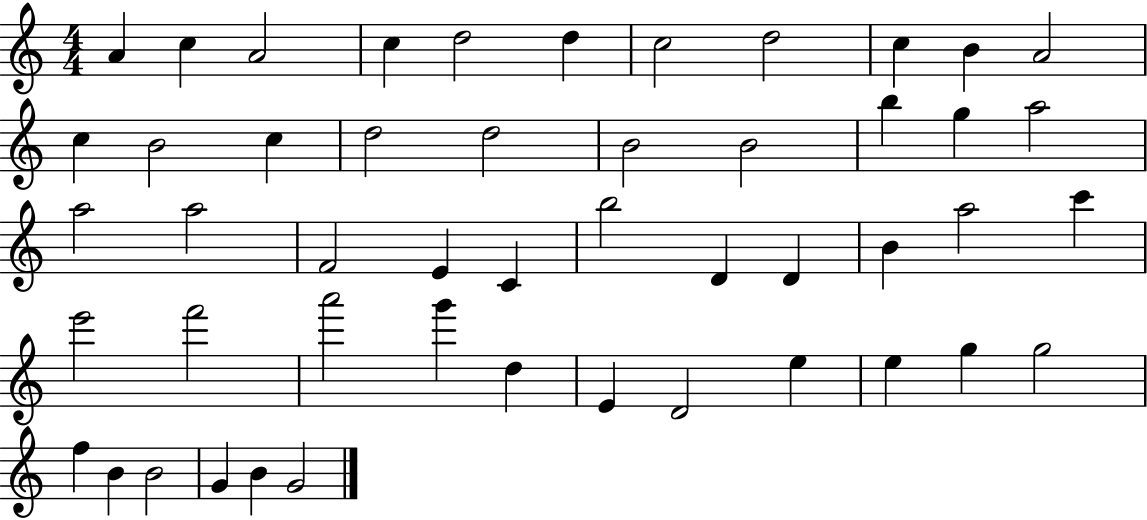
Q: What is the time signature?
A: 4/4